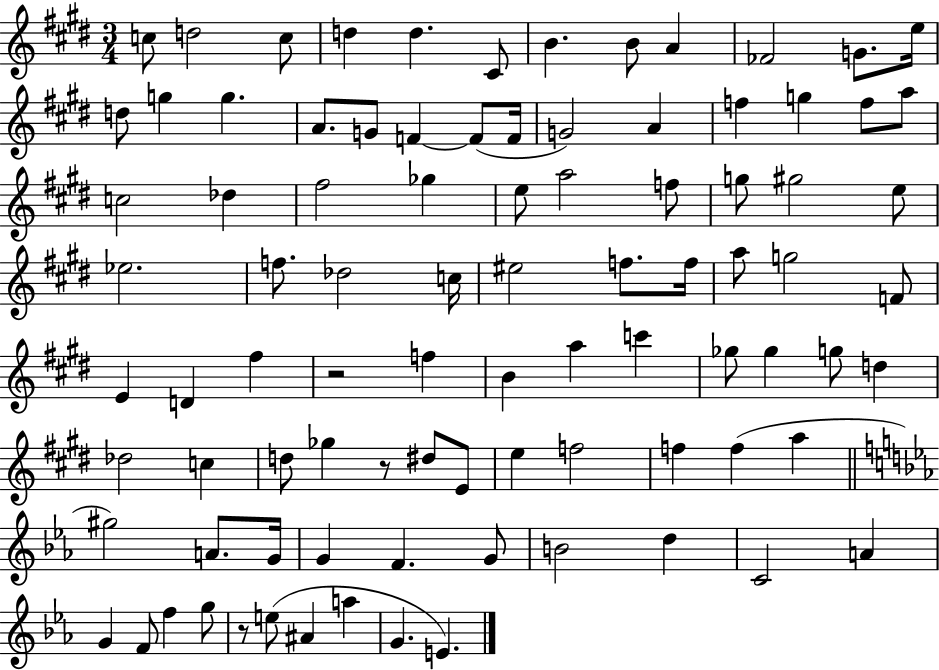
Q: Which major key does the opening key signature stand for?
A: E major